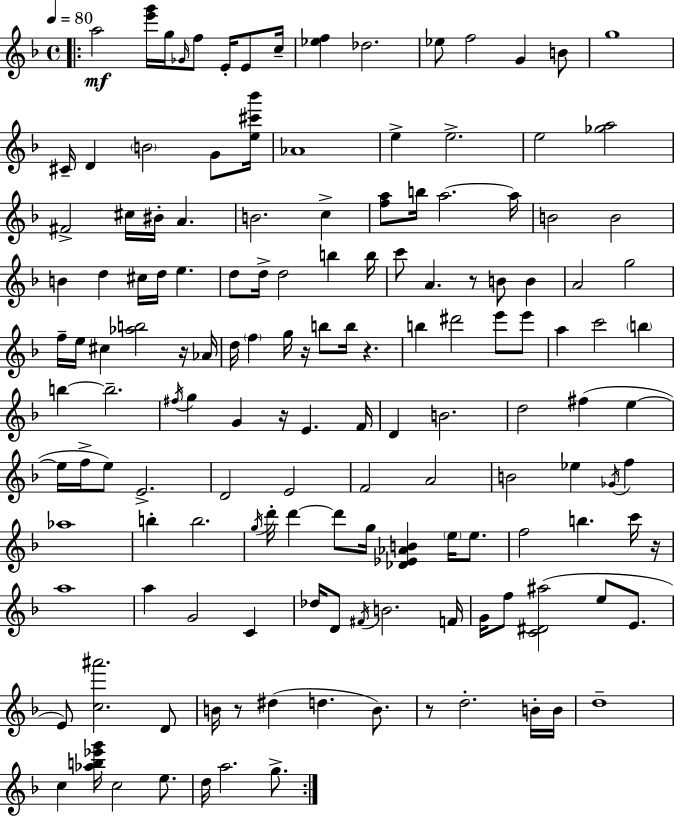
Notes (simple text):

A5/h [E6,G6]/s G5/s {Gb4/s} F5/e E4/s E4/e C5/s [Eb5,F5]/q Db5/h. Eb5/e F5/h G4/q B4/e G5/w C#4/s D4/q B4/h G4/e [E5,C#6,Bb6]/s Ab4/w E5/q E5/h. E5/h [Gb5,A5]/h F#4/h C#5/s B#4/s A4/q. B4/h. C5/q [F5,A5]/e B5/s A5/h. A5/s B4/h B4/h B4/q D5/q C#5/s D5/s E5/q. D5/e D5/s D5/h B5/q B5/s C6/e A4/q. R/e B4/e B4/q A4/h G5/h F5/s E5/s C#5/q [Ab5,B5]/h R/s Ab4/s D5/s F5/q G5/s R/s B5/e B5/s R/q. B5/q D#6/h E6/e E6/e A5/q C6/h B5/q B5/q B5/h. {F#5/s} G5/q G4/q R/s E4/q. F4/s D4/q B4/h. D5/h F#5/q E5/q E5/s F5/s E5/e E4/h. D4/h E4/h F4/h A4/h B4/h Eb5/q {Gb4/s} F5/q Ab5/w B5/q B5/h. {G5/s} D6/s D6/q D6/e G5/s [Db4,Eb4,Ab4,B4]/q E5/s E5/e. F5/h B5/q. C6/s R/s A5/w A5/q G4/h C4/q Db5/s D4/e {F#4/s} B4/h. F4/s G4/s F5/e [C4,D#4,A#5]/h E5/e E4/e. E4/e [C5,A#6]/h. D4/e B4/s R/e D#5/q D5/q. B4/e. R/e D5/h. B4/s B4/s D5/w C5/q [Ab5,B5,Eb6,G6]/s C5/h E5/e. D5/s A5/h. G5/e.